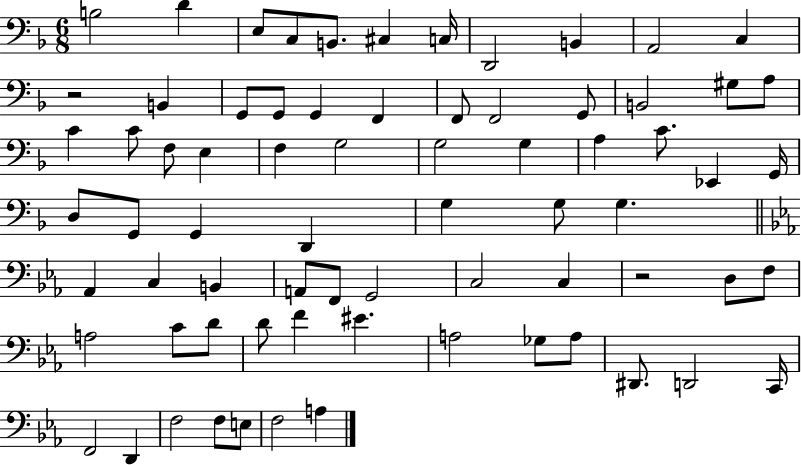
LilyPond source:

{
  \clef bass
  \numericTimeSignature
  \time 6/8
  \key f \major
  b2 d'4 | e8 c8 b,8. cis4 c16 | d,2 b,4 | a,2 c4 | \break r2 b,4 | g,8 g,8 g,4 f,4 | f,8 f,2 g,8 | b,2 gis8 a8 | \break c'4 c'8 f8 e4 | f4 g2 | g2 g4 | a4 c'8. ees,4 g,16 | \break d8 g,8 g,4 d,4 | g4 g8 g4. | \bar "||" \break \key ees \major aes,4 c4 b,4 | a,8 f,8 g,2 | c2 c4 | r2 d8 f8 | \break a2 c'8 d'8 | d'8 f'4 eis'4. | a2 ges8 a8 | dis,8. d,2 c,16 | \break f,2 d,4 | f2 f8 e8 | f2 a4 | \bar "|."
}